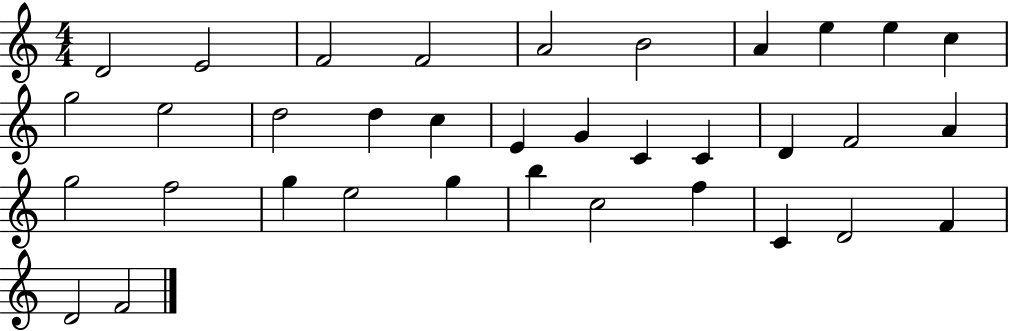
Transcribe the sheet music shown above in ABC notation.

X:1
T:
M:4/4
L:1/8
K:C
D4 E4 | F4 F4 | A4 B4 | A2 e2 e2 c2 |
g4 e4 | d4 d2 c2 | E2 G2 C2 C2 | D2 F4 A2 |
g4 f4 | g2 e4 g2 | b2 c4 f2 | C2 D4 F2 |
D4 F4 |]